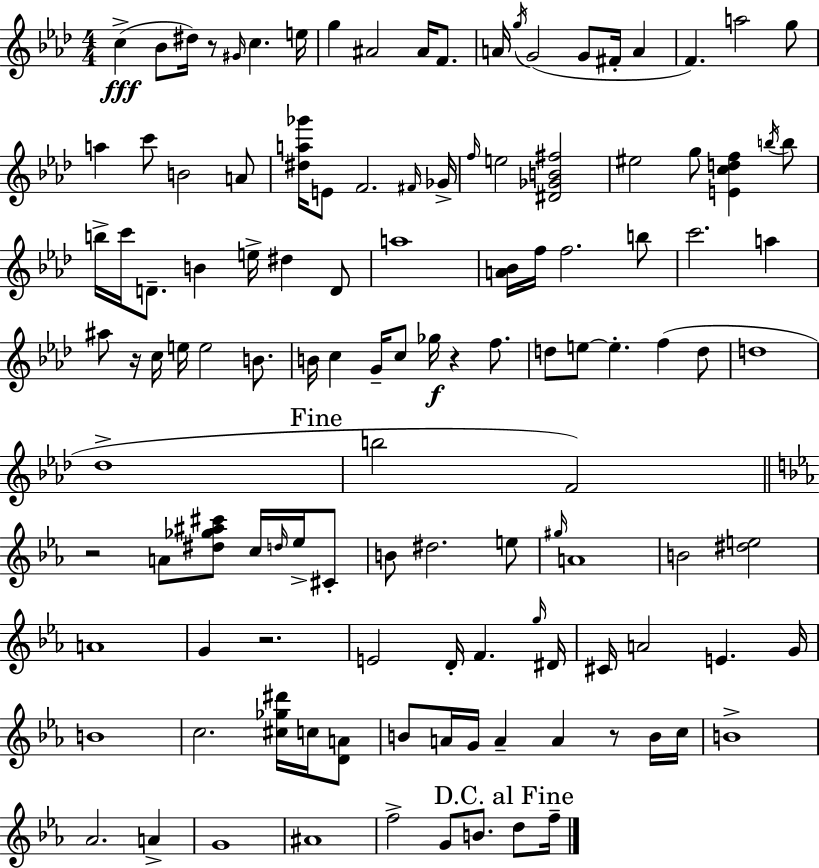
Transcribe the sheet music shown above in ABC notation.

X:1
T:
M:4/4
L:1/8
K:Fm
(!fff!!accent!c2 B ^d/2) z {^G/2} c3 =e/2 | g2 ^A4 ^A/2 F3/2 | =A/2 {/g/2} (G4 G .^F/2 =A2 | F3) =a4 g |
=a2 c' =B4 =A | [^d=a_g']/2 =E F6 {^F/2} !accent!_G/2 | {f/2} =e4 [^D_G=B^f]4 | ^e4 g [=Ec=df]2 {/=b/2} =b |
!accent!=b/2 c'/2 !tenuto!=D3/2 =B2 !accent!=e/2 ^d2 =D | =a8 | [=AB]/2 f/2 f6 =b | c'6 =a2 |
^a z/2 c/2 =e/2 =e4 =B3/2 | =B/2 c2 !tenuto!G/2 c !f!_g/2 z2 f3/2 | =d =e- .=e3 (f2 =d | =d8 |
!accent!d8 "^Fine"| =b4 F4) ||
K:Cm
z4 =A [^d_g^a^c'] =c/2 {=d/2} !accent!e/2 .^C | =B ^d6 =e | {^g/2} =A8 | =B4 [^d=e]4 |
=A8 | G2 z6 | =E4 .D/2 F3 {g/2} ^D/2 | ^C/2 =A4 =E3 G/2 |
=B8 | c6 [^c_g^d']/2 =c/2 [=D=A] | =B =A/2 G/2 !tenuto!=A2 =A2 z =B/2 c/2 | !accent!=B8 |
A6 !accent!=A2 | G8 | ^A8 | !accent!f4 G =B3/2 d !tenuto!f/2 "^D.C. al Fine"|]